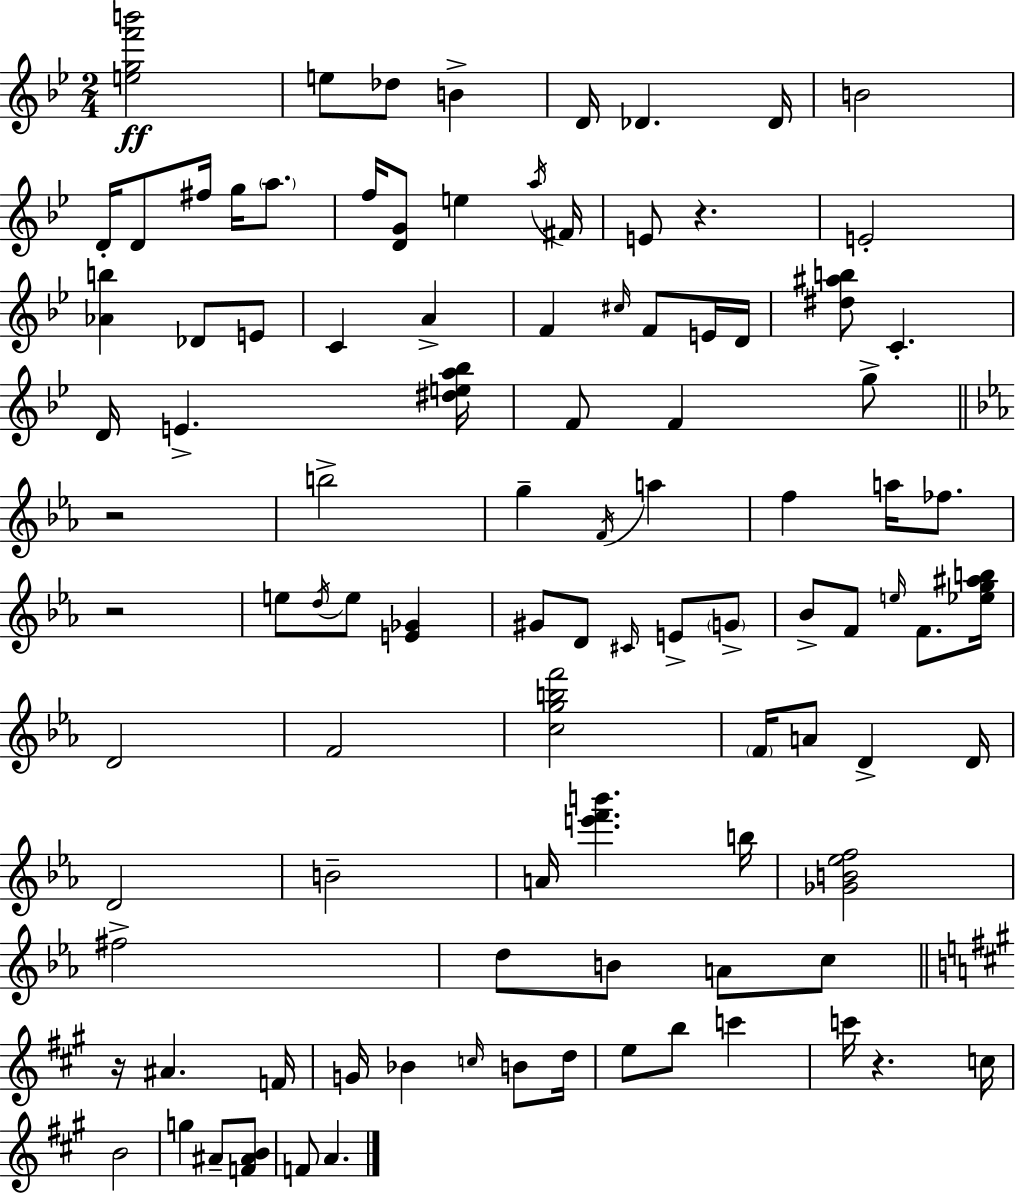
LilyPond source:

{
  \clef treble
  \numericTimeSignature
  \time 2/4
  \key g \minor
  <e'' g'' f''' b'''>2\ff | e''8 des''8 b'4-> | d'16 des'4. des'16 | b'2 | \break d'16-. d'8 fis''16 g''16 \parenthesize a''8. | f''16 <d' g'>8 e''4 \acciaccatura { a''16 } fis'16 | e'8 r4. | e'2-. | \break <aes' b''>4 des'8 e'8 | c'4 a'4-> | f'4 \grace { cis''16 } f'8 e'16 d'16 | <dis'' ais'' b''>8 c'4.-. | \break d'16 e'4.-> <dis'' e'' a'' bes''>16 | f'8 f'4 g''8-> | \bar "||" \break \key ees \major r2 | b''2-> | g''4-- \acciaccatura { f'16 } a''4 | f''4 a''16 fes''8. | \break r2 | e''8 \acciaccatura { d''16 } e''8 <e' ges'>4 | gis'8 d'8 \grace { cis'16 } e'8-> \parenthesize g'8-> | bes'8-> f'8 \grace { e''16 } f'8. <ees'' g'' ais'' b''>16 | \break d'2 | f'2 | <c'' g'' b'' f'''>2 | \parenthesize f'16 a'8 d'4-> d'16 | \break d'2 | b'2-- | a'16 <e''' f''' b'''>4. b''16 | <ges' b' ees'' f''>2 | \break fis''2-> | d''8 b'8 a'8 c''8 | \bar "||" \break \key a \major r16 ais'4. f'16 | g'16 bes'4 \grace { c''16 } b'8 d''16 | e''8 b''8 c'''4 | c'''16 r4. c''16 | \break b'2 | g''4 ais'8-- <f' ais' b'>8 | f'8 a'4. | \bar "|."
}